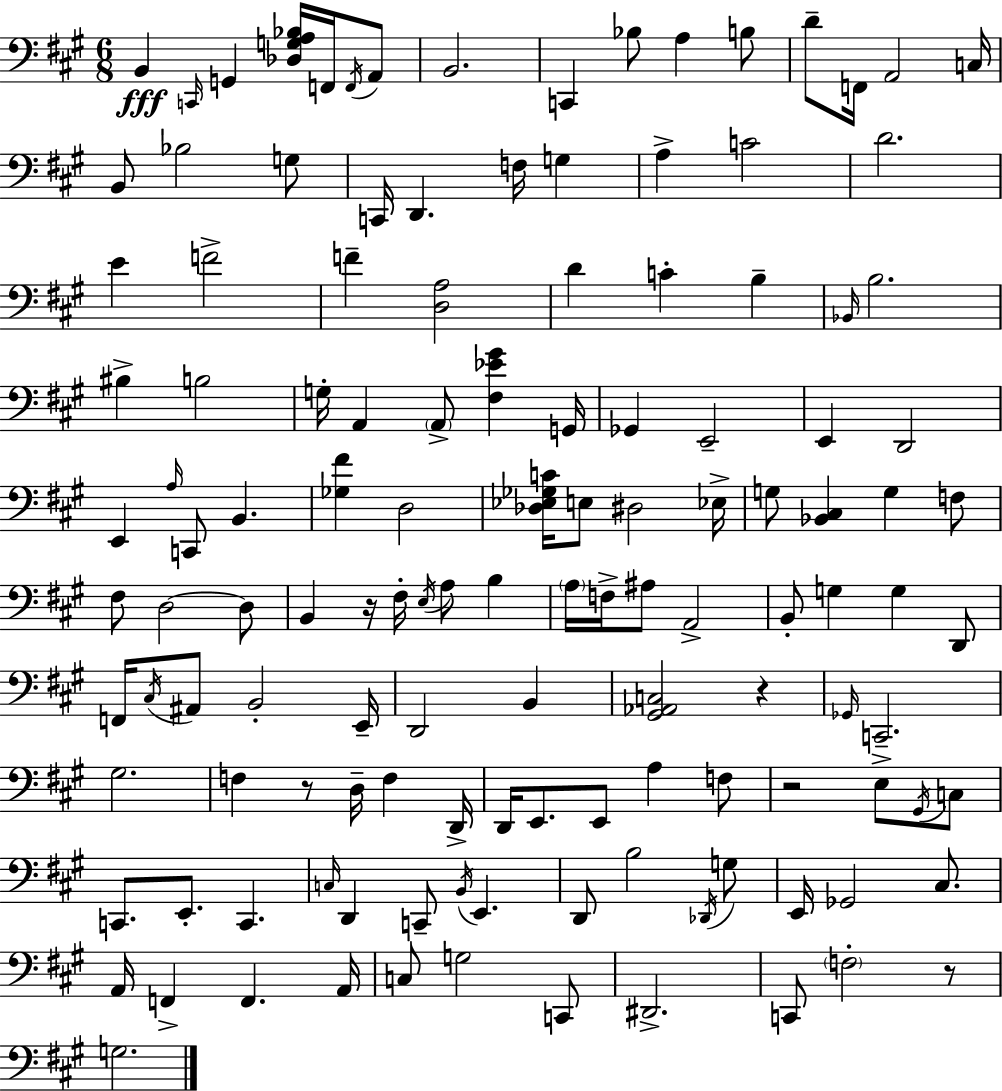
{
  \clef bass
  \numericTimeSignature
  \time 6/8
  \key a \major
  b,4\fff \grace { c,16 } g,4 <des g a bes>16 f,16 \acciaccatura { f,16 } a,8 | b,2. | c,4 bes8 a4 b8 | d'8-- f,16 a,2 c16 | \break b,8 bes2 g8 | c,16 d,4. f16 g4 | a4-> c'2 | d'2. | \break e'4 f'2-> | f'4-- <d a>2 | d'4 c'4-. b4-- | \grace { bes,16 } b2. | \break bis4-> b2 | g16-. a,4 \parenthesize a,8-> <fis ees' gis'>4 g,16 | ges,4 e,2-- | e,4 d,2 | \break e,4 \grace { a16 } c,8 b,4. | <ges fis'>4 d2 | <des ees ges c'>16 e8 dis2 ees16-> | g8 <bes, cis>4 g4 f8 | \break fis8 d2~ d8 | b,4 r16 fis16-. \acciaccatura { e16 } a8 b4 | \parenthesize a16 f16-> ais8 a,2-> | b,8-. g4 g4 d,8 | \break f,16 \acciaccatura { cis16 } ais,8 b,2-. e,16-- | d,2 b,4 | <gis, aes, c>2 r4 | \grace { ges,16 } c,2.-- | \break gis2. | f4 r8 d16-- f4 d,16-> | d,16 e,8. e,8 a4 f8 | r2 e8-> \acciaccatura { gis,16 } c8 | \break c,8. e,8.-. c,4. | \grace { c16 } d,4 c,8-- \acciaccatura { b,16 } e,4. | d,8 b2 \acciaccatura { des,16 } g8 | e,16 ges,2 cis8. | \break a,16 f,4-> f,4. a,16 | c8 g2 c,8 | dis,2.-> | c,8 \parenthesize f2-. r8 | \break g2. | \bar "|."
}